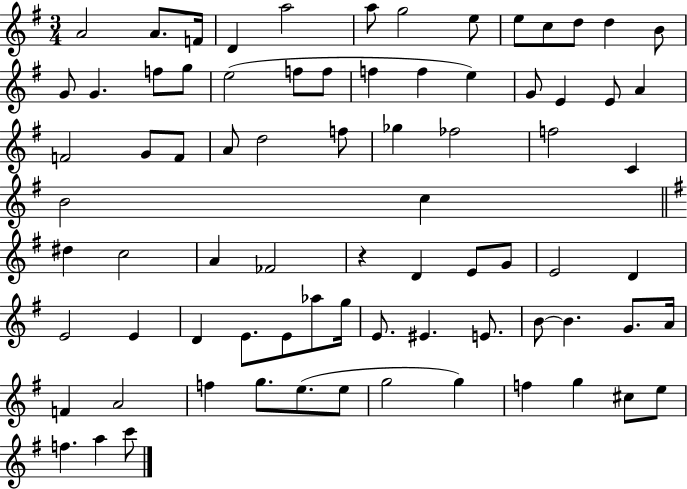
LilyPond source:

{
  \clef treble
  \numericTimeSignature
  \time 3/4
  \key g \major
  a'2 a'8. f'16 | d'4 a''2 | a''8 g''2 e''8 | e''8 c''8 d''8 d''4 b'8 | \break g'8 g'4. f''8 g''8 | e''2( f''8 f''8 | f''4 f''4 e''4) | g'8 e'4 e'8 a'4 | \break f'2 g'8 f'8 | a'8 d''2 f''8 | ges''4 fes''2 | f''2 c'4 | \break b'2 c''4 | \bar "||" \break \key g \major dis''4 c''2 | a'4 fes'2 | r4 d'4 e'8 g'8 | e'2 d'4 | \break e'2 e'4 | d'4 e'8. e'8 aes''8 g''16 | e'8. eis'4. e'8. | b'8~ b'4. g'8. a'16 | \break f'4 a'2 | f''4 g''8. e''8.( e''8 | g''2 g''4) | f''4 g''4 cis''8 e''8 | \break f''4. a''4 c'''8 | \bar "|."
}